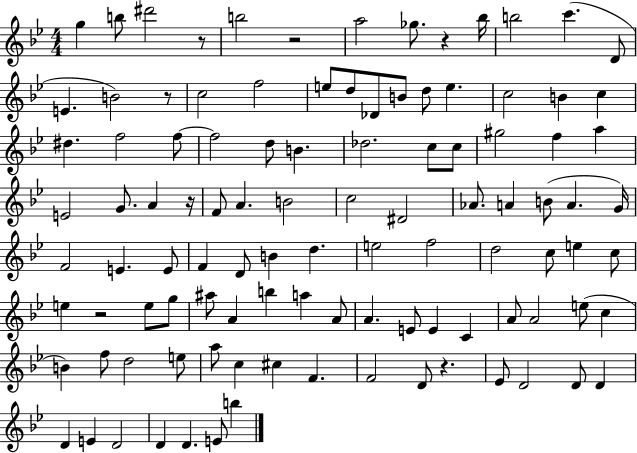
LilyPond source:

{
  \clef treble
  \numericTimeSignature
  \time 4/4
  \key bes \major
  g''4 b''8 dis'''2 r8 | b''2 r2 | a''2 ges''8. r4 bes''16 | b''2 c'''4.( d'8 | \break e'4. b'2) r8 | c''2 f''2 | e''8 d''8 des'8 b'8 d''8 e''4. | c''2 b'4 c''4 | \break dis''4. f''2 f''8~ | f''2 d''8 b'4. | des''2. c''8 c''8 | gis''2 f''4 a''4 | \break e'2 g'8. a'4 r16 | f'8 a'4. b'2 | c''2 dis'2 | aes'8. a'4 b'8( a'4. g'16) | \break f'2 e'4. e'8 | f'4 d'8 b'4 d''4. | e''2 f''2 | d''2 c''8 e''4 c''8 | \break e''4 r2 e''8 g''8 | ais''8 a'4 b''4 a''4 a'8 | a'4. e'8 e'4 c'4 | a'8 a'2 e''8( c''4 | \break b'4) f''8 d''2 e''8 | a''8 c''4 cis''4 f'4. | f'2 d'8 r4. | ees'8 d'2 d'8 d'4 | \break d'4 e'4 d'2 | d'4 d'4. e'8 b''4 | \bar "|."
}